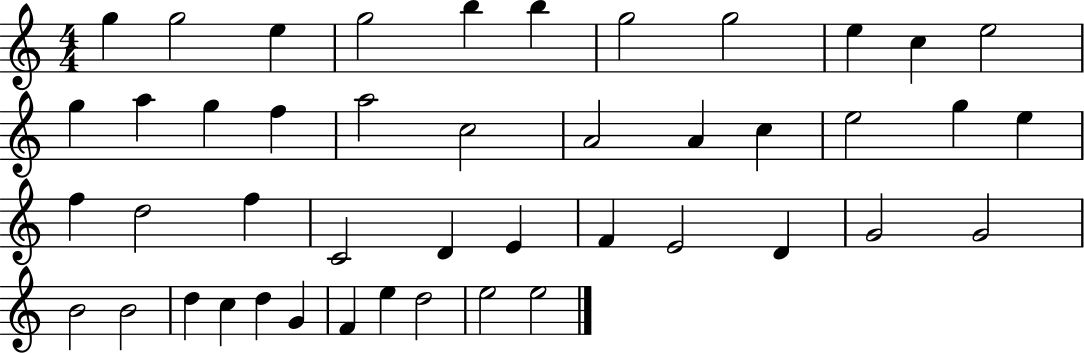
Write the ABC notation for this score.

X:1
T:
M:4/4
L:1/8
K:C
g2 g4 e2 | g4 b2 b2 | g4 g4 | e2 c2 e4 |
g2 a2 g2 f2 | a4 c4 | A4 A2 c2 | e4 g2 e2 |
f2 d4 f2 | C4 D2 E2 | F2 E4 D2 | G4 G4 |
B4 B4 | d2 c2 d2 G2 | F2 e2 d4 | e4 e4 |]